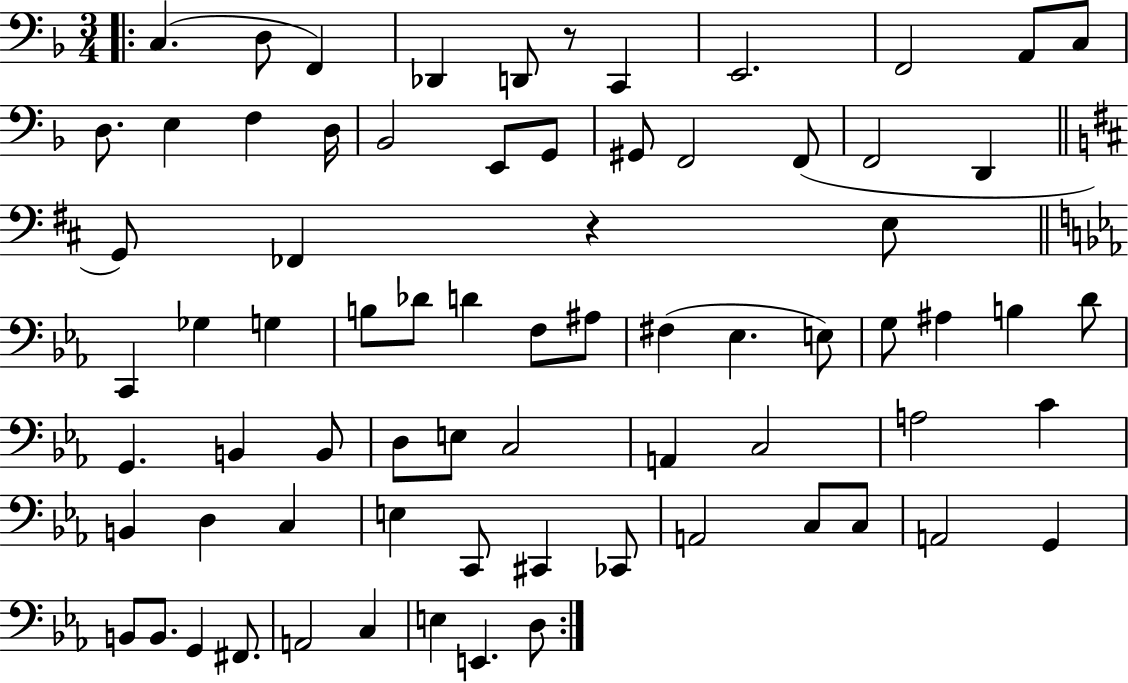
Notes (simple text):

C3/q. D3/e F2/q Db2/q D2/e R/e C2/q E2/h. F2/h A2/e C3/e D3/e. E3/q F3/q D3/s Bb2/h E2/e G2/e G#2/e F2/h F2/e F2/h D2/q G2/e Fb2/q R/q E3/e C2/q Gb3/q G3/q B3/e Db4/e D4/q F3/e A#3/e F#3/q Eb3/q. E3/e G3/e A#3/q B3/q D4/e G2/q. B2/q B2/e D3/e E3/e C3/h A2/q C3/h A3/h C4/q B2/q D3/q C3/q E3/q C2/e C#2/q Cb2/e A2/h C3/e C3/e A2/h G2/q B2/e B2/e. G2/q F#2/e. A2/h C3/q E3/q E2/q. D3/e